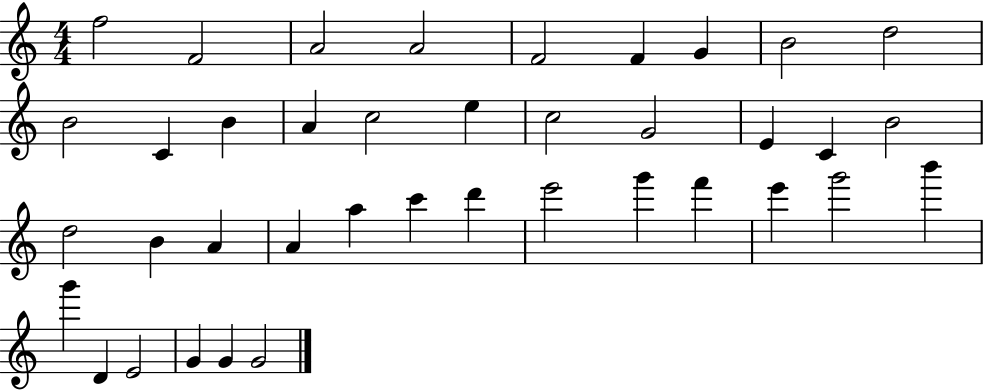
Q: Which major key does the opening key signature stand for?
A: C major